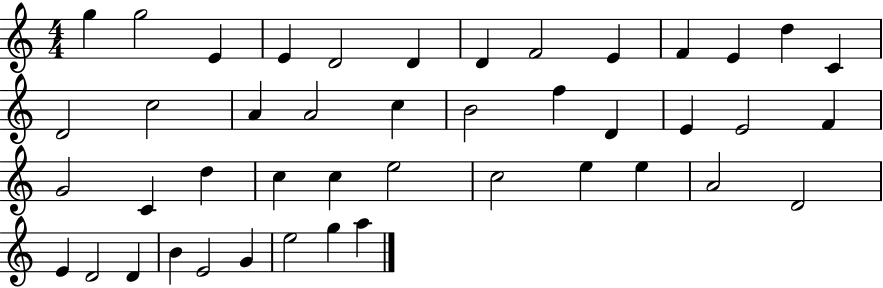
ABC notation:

X:1
T:
M:4/4
L:1/8
K:C
g2 g4 E2 | E2 D4 D2 | D2 F4 E2 | F2 E2 d2 C2 |
D4 c4 | A2 A4 c2 | B4 f2 D2 | E2 E4 F2 |
G4 C2 d2 | c2 c2 e4 | c4 e2 e2 | A4 D4 |
E2 D4 D2 | B2 E4 G2 | e4 g2 a2 |]